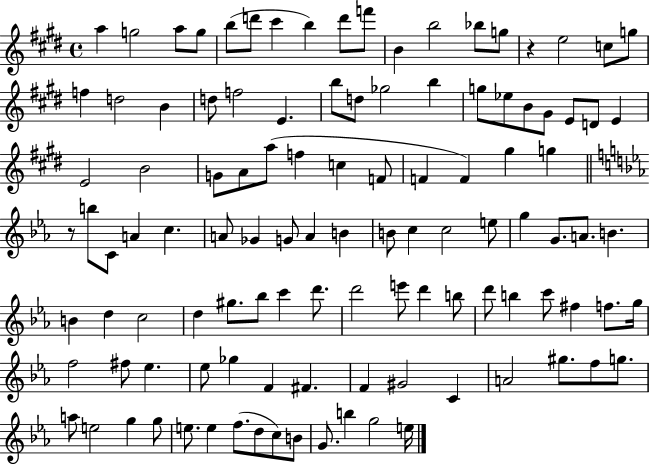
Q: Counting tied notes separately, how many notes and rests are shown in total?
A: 111